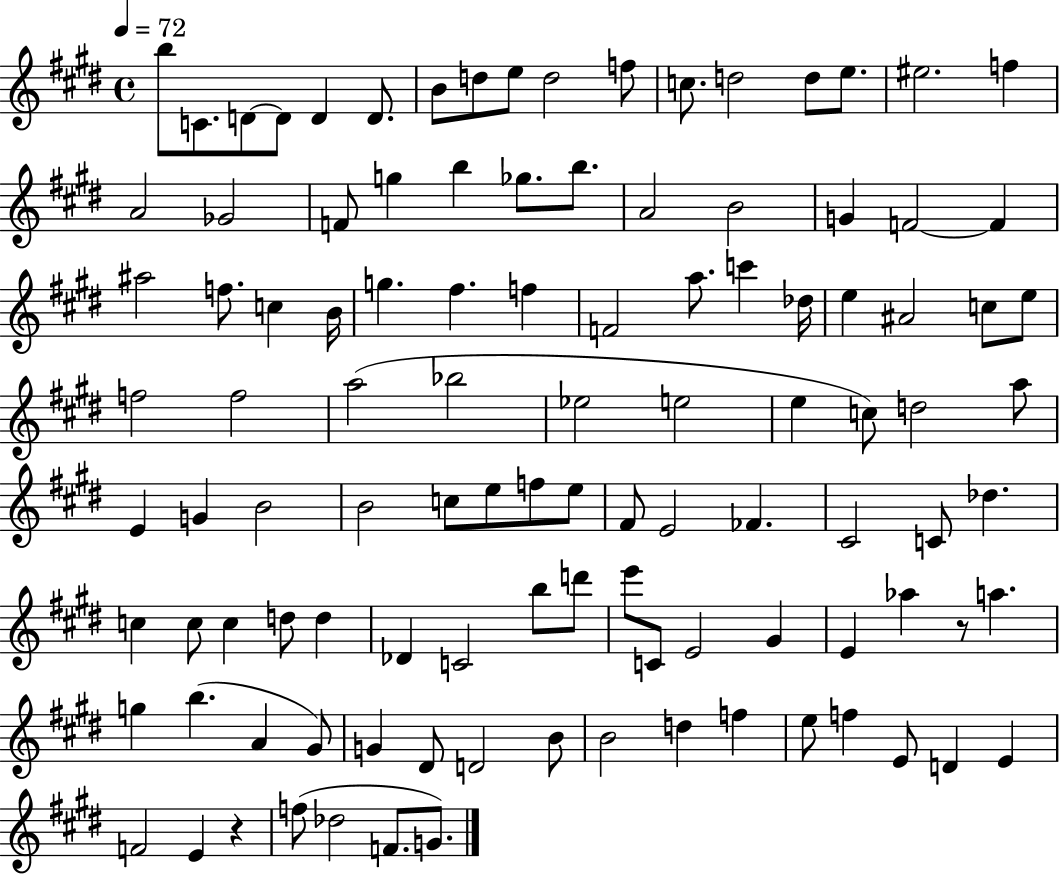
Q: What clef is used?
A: treble